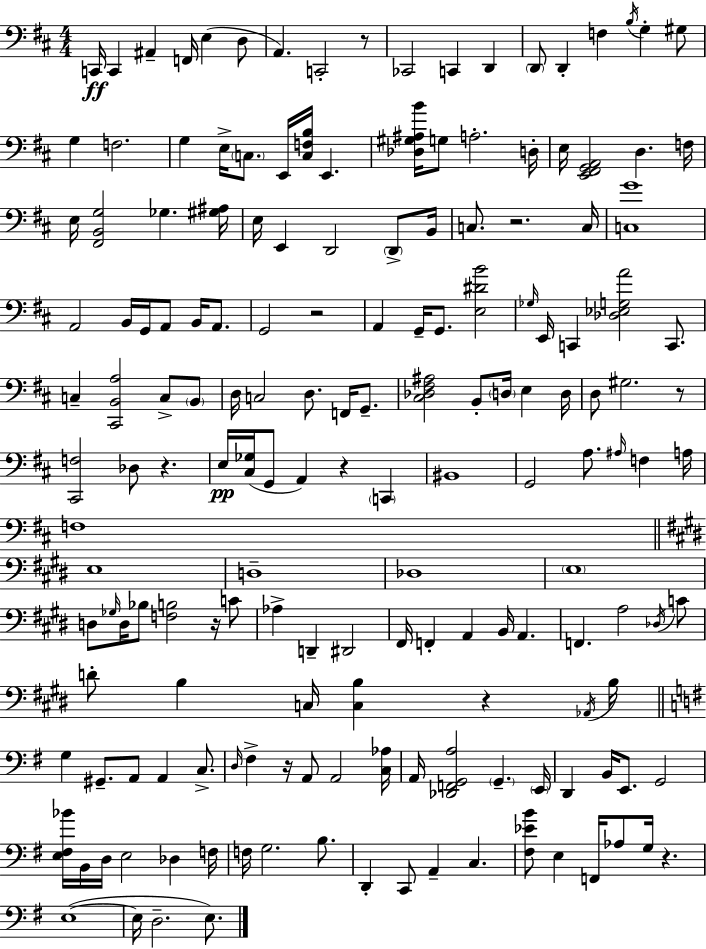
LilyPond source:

{
  \clef bass
  \numericTimeSignature
  \time 4/4
  \key d \major
  c,16\ff c,4 ais,4-- f,16 e4( d8 | a,4.) c,2-. r8 | ces,2 c,4 d,4 | \parenthesize d,8 d,4-. f4 \acciaccatura { b16 } g4-. gis8 | \break g4 f2. | g4 e16-> \parenthesize c8. e,16 <c f b>16 e,4. | <des gis ais b'>16 g8 a2.-. d16-. | e16 <e, fis, g, a,>2 d4. f16 | \break e16 <fis, b, g>2 ges4. <gis ais>16 | e16 e,4 d,2 \parenthesize d,8-> b,16 | c8. r2. c16 | <c g'>1 | \break a,2 b,16 g,16 a,8 b,16 a,8. | g,2 r2 | a,4 g,16-- g,8. <e dis' b'>2 | \grace { ges16 } e,16 c,4 <des ees g a'>2 c,8. | \break c4-- <cis, b, a>2 c8-> \parenthesize b,8 | d16 c2 d8. f,16 g,8.-- | <cis des fis ais>2 b,8-. \parenthesize d16 e4 d16 | d8 gis2. r8 | \break <cis, f>2 des8 r4. | e16\pp <cis ges>16( g,8 a,4) r4 \parenthesize c,4 | bis,1 | g,2 a8. \grace { ais16 } f4 a16 | \break f1 | \bar "||" \break \key e \major e1 | d1-- | des1 | \parenthesize e1 | \break d8 \grace { ges16 } d16 bes8 <f b>2 r16 c'8 | aes4-> d,4-- dis,2 | fis,16 f,4-. a,4 b,16 a,4. | f,4. a2 \acciaccatura { des16 } c'8 | \break d'8-. b4 c16 <c b>4 r4 \acciaccatura { aes,16 } b16 | \bar "||" \break \key g \major g4 gis,8.-- a,8 a,4 c8.-> | \grace { d16 } fis4-> r16 a,8 a,2 <c aes>16 | a,16 <des, f, g, a>2 \parenthesize g,4.-- \parenthesize e,16 | d,4 b,16 e,8. g,2 | \break <e fis bes'>16 b,16 d16 e2 des4 f16 | f16 g2. b8. | d,4-. c,8 a,4-- c4. | <fis ees' b'>8 e4 f,16 aes8 g16 r4. | \break e1~( | e16 d2.-- e8.) | \bar "|."
}